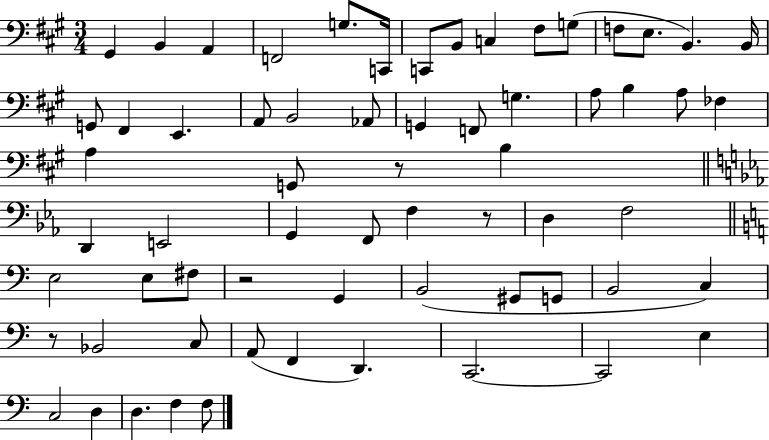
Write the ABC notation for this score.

X:1
T:
M:3/4
L:1/8
K:A clef=bass
G,,2 B,,2 A,,2 | =F,,4 =G,3/2 =C,,/2 | =C,, B,, =C,2 F, (=G, | =F, E,3/2 B,,3) B,,/2 |
=G,, F,,2 E,,3 | A,, B,,4 _A,, | =G,,2 =F,, =G,3 | A, B,2 A, _F,2 |
A,2 =G,, z B,2 ||
K:Eb clef=bass
D,,2 =E,,4 | G,,2 F,, F,2 z | D,2 F,4 ||
K:C clef=bass
E,4 E, ^F, | z4 G,,2 | (B,,4 ^G,, =G,, | B,,4 C,2) |
z _B,,4 C, | (A,, F,,2 D,,3) | C,,6- | C,,4 E,2 |
C,4 D,2 | D,3 F,2 F, |]